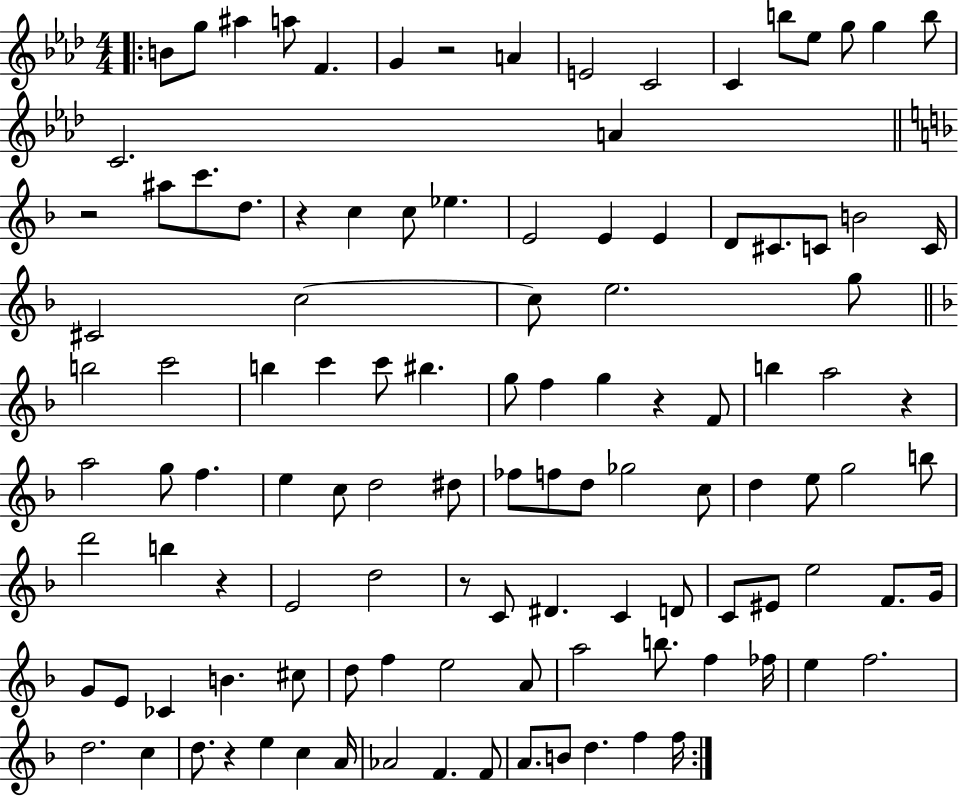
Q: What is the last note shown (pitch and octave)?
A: F5